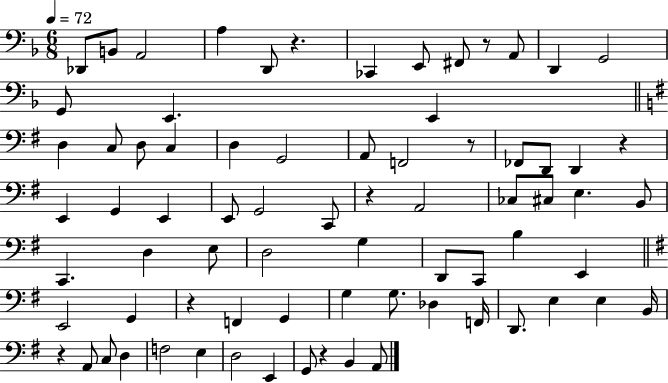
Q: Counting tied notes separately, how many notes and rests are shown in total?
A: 75